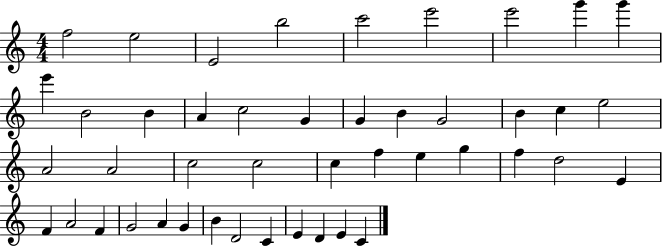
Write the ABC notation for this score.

X:1
T:
M:4/4
L:1/8
K:C
f4 e4 | E4 b4 | c'4 e'4 | e'4 g'2 g'2 |
e'2 B4 B2 | A2 c4 G2 | G2 B2 G4 | B2 c2 e4 |
A4 A4 | c4 c4 | c2 f2 e2 g2 | f2 d4 E2 |
F2 A4 F2 | G4 A2 G2 | B2 D4 C2 | E2 D2 E2 C2 |]